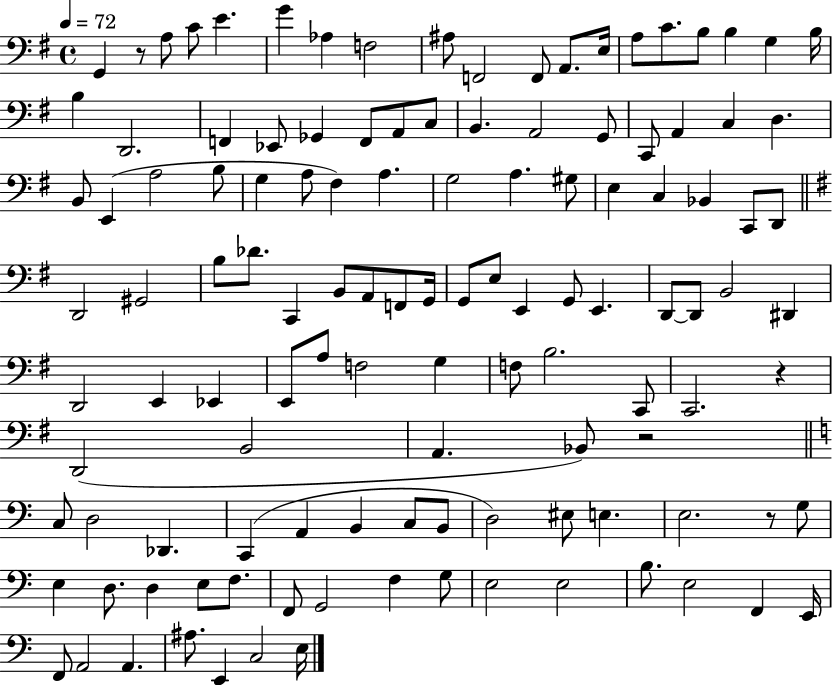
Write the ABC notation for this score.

X:1
T:
M:C
L:1/8
Q:1/4=72
K:G clef=bass
G,,2 z A, C E3 | G2 _A,2 =F,4 | ^A, =F,,4 =F,, =A,,3/2 E,/2 | A, C3/2 B, B,2 G,2 B,/2 |
B,2 D,,6 | =F,,2 _E,, _G,,2 =F,, A,, C, | B,,3 A,,4 G,, | C,, A,,2 C,2 D,3 |
B,, (E,,2 A,4 B, | G,2 A, F,2) A,3 | G,4 A,3 ^G, | E,2 C,2 _B,,2 C,, D,, ||
K:Em clef=bass
D,,4 ^G,,4 | B, _D3/2 C,,2 B,, A,, =F,, G,,/2 | G,, E, E,,2 G,, E,,3 | D,,- D,, B,,4 ^D,,2 |
D,,4 E,,2 _E,,2 | E,, A, =F,4 G,2 | =F, B,6 C,, | C,,6 z2 |
(D,,4 B,,4 | A,,3 _B,,) z4 ||
K:Am clef=bass
C, D,4 _D,,3 | (C,,2 A,,2 B,,2 C, B,, | D,4) ^E, =E,3 | E,6 z G, |
E,2 D,3/2 D,2 E, F,3/2 | F,, G,,4 F,2 G, | E,4 E,4 | B,3/2 E,4 F,,2 E,,/2 |
F,, A,,4 A,,3 | ^A,3/2 E,,2 C,4 E,/2 |]